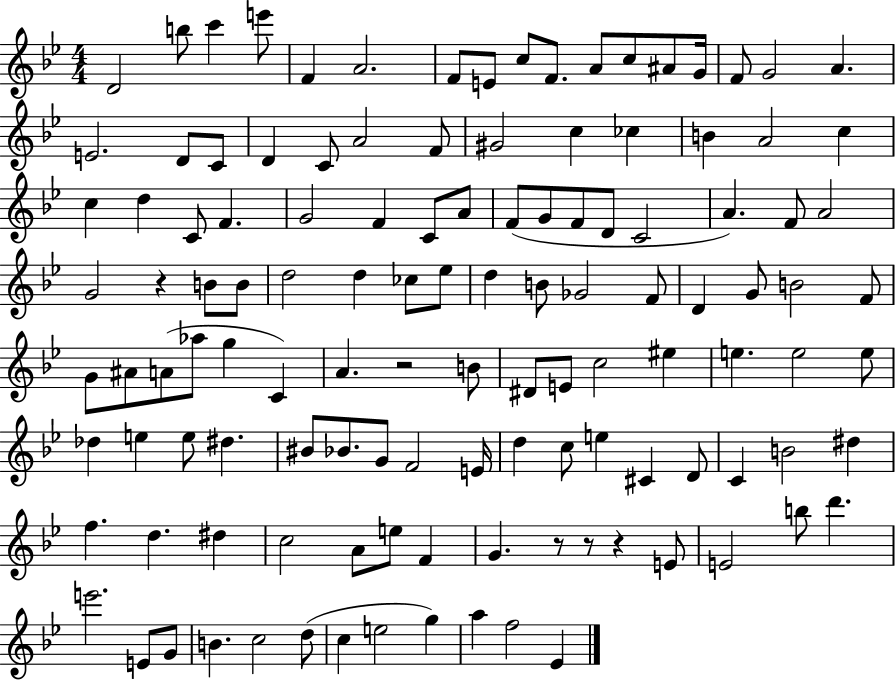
{
  \clef treble
  \numericTimeSignature
  \time 4/4
  \key bes \major
  d'2 b''8 c'''4 e'''8 | f'4 a'2. | f'8 e'8 c''8 f'8. a'8 c''8 ais'8 g'16 | f'8 g'2 a'4. | \break e'2. d'8 c'8 | d'4 c'8 a'2 f'8 | gis'2 c''4 ces''4 | b'4 a'2 c''4 | \break c''4 d''4 c'8 f'4. | g'2 f'4 c'8 a'8 | f'8( g'8 f'8 d'8 c'2 | a'4.) f'8 a'2 | \break g'2 r4 b'8 b'8 | d''2 d''4 ces''8 ees''8 | d''4 b'8 ges'2 f'8 | d'4 g'8 b'2 f'8 | \break g'8 ais'8 a'8( aes''8 g''4 c'4) | a'4. r2 b'8 | dis'8 e'8 c''2 eis''4 | e''4. e''2 e''8 | \break des''4 e''4 e''8 dis''4. | bis'8 bes'8. g'8 f'2 e'16 | d''4 c''8 e''4 cis'4 d'8 | c'4 b'2 dis''4 | \break f''4. d''4. dis''4 | c''2 a'8 e''8 f'4 | g'4. r8 r8 r4 e'8 | e'2 b''8 d'''4. | \break e'''2. e'8 g'8 | b'4. c''2 d''8( | c''4 e''2 g''4) | a''4 f''2 ees'4 | \break \bar "|."
}